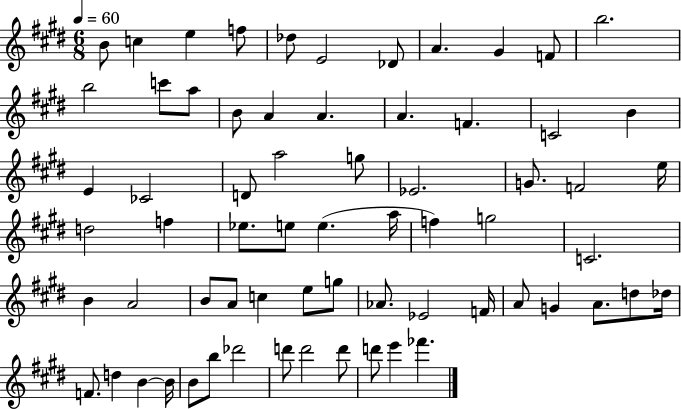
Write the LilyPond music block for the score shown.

{
  \clef treble
  \numericTimeSignature
  \time 6/8
  \key e \major
  \tempo 4 = 60
  b'8 c''4 e''4 f''8 | des''8 e'2 des'8 | a'4. gis'4 f'8 | b''2. | \break b''2 c'''8 a''8 | b'8 a'4 a'4. | a'4. f'4. | c'2 b'4 | \break e'4 ces'2 | d'8 a''2 g''8 | ees'2. | g'8. f'2 e''16 | \break d''2 f''4 | ees''8. e''8 e''4.( a''16 | f''4) g''2 | c'2. | \break b'4 a'2 | b'8 a'8 c''4 e''8 g''8 | aes'8. ees'2 f'16 | a'8 g'4 a'8. d''8 des''16 | \break f'8. d''4 b'4~ b'16 | b'8 b''8 des'''2 | d'''8 d'''2 d'''8 | d'''8 e'''4 fes'''4. | \break \bar "|."
}